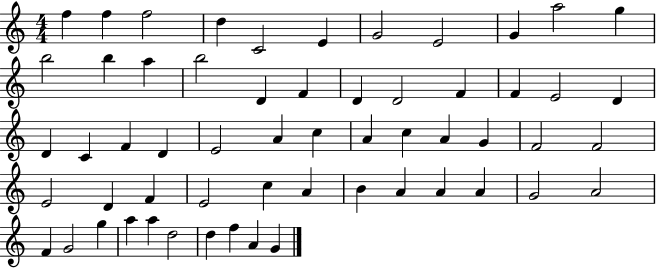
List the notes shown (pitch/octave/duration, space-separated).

F5/q F5/q F5/h D5/q C4/h E4/q G4/h E4/h G4/q A5/h G5/q B5/h B5/q A5/q B5/h D4/q F4/q D4/q D4/h F4/q F4/q E4/h D4/q D4/q C4/q F4/q D4/q E4/h A4/q C5/q A4/q C5/q A4/q G4/q F4/h F4/h E4/h D4/q F4/q E4/h C5/q A4/q B4/q A4/q A4/q A4/q G4/h A4/h F4/q G4/h G5/q A5/q A5/q D5/h D5/q F5/q A4/q G4/q